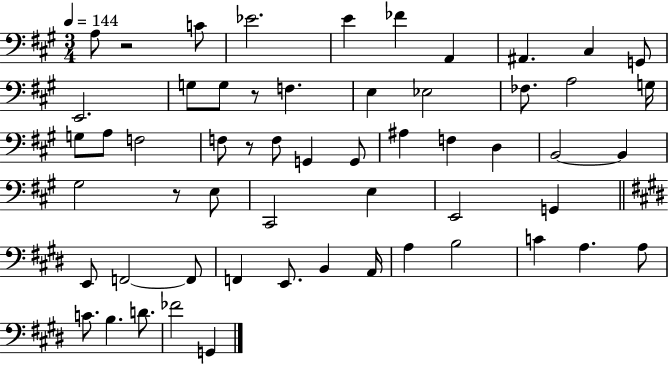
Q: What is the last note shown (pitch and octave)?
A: G2